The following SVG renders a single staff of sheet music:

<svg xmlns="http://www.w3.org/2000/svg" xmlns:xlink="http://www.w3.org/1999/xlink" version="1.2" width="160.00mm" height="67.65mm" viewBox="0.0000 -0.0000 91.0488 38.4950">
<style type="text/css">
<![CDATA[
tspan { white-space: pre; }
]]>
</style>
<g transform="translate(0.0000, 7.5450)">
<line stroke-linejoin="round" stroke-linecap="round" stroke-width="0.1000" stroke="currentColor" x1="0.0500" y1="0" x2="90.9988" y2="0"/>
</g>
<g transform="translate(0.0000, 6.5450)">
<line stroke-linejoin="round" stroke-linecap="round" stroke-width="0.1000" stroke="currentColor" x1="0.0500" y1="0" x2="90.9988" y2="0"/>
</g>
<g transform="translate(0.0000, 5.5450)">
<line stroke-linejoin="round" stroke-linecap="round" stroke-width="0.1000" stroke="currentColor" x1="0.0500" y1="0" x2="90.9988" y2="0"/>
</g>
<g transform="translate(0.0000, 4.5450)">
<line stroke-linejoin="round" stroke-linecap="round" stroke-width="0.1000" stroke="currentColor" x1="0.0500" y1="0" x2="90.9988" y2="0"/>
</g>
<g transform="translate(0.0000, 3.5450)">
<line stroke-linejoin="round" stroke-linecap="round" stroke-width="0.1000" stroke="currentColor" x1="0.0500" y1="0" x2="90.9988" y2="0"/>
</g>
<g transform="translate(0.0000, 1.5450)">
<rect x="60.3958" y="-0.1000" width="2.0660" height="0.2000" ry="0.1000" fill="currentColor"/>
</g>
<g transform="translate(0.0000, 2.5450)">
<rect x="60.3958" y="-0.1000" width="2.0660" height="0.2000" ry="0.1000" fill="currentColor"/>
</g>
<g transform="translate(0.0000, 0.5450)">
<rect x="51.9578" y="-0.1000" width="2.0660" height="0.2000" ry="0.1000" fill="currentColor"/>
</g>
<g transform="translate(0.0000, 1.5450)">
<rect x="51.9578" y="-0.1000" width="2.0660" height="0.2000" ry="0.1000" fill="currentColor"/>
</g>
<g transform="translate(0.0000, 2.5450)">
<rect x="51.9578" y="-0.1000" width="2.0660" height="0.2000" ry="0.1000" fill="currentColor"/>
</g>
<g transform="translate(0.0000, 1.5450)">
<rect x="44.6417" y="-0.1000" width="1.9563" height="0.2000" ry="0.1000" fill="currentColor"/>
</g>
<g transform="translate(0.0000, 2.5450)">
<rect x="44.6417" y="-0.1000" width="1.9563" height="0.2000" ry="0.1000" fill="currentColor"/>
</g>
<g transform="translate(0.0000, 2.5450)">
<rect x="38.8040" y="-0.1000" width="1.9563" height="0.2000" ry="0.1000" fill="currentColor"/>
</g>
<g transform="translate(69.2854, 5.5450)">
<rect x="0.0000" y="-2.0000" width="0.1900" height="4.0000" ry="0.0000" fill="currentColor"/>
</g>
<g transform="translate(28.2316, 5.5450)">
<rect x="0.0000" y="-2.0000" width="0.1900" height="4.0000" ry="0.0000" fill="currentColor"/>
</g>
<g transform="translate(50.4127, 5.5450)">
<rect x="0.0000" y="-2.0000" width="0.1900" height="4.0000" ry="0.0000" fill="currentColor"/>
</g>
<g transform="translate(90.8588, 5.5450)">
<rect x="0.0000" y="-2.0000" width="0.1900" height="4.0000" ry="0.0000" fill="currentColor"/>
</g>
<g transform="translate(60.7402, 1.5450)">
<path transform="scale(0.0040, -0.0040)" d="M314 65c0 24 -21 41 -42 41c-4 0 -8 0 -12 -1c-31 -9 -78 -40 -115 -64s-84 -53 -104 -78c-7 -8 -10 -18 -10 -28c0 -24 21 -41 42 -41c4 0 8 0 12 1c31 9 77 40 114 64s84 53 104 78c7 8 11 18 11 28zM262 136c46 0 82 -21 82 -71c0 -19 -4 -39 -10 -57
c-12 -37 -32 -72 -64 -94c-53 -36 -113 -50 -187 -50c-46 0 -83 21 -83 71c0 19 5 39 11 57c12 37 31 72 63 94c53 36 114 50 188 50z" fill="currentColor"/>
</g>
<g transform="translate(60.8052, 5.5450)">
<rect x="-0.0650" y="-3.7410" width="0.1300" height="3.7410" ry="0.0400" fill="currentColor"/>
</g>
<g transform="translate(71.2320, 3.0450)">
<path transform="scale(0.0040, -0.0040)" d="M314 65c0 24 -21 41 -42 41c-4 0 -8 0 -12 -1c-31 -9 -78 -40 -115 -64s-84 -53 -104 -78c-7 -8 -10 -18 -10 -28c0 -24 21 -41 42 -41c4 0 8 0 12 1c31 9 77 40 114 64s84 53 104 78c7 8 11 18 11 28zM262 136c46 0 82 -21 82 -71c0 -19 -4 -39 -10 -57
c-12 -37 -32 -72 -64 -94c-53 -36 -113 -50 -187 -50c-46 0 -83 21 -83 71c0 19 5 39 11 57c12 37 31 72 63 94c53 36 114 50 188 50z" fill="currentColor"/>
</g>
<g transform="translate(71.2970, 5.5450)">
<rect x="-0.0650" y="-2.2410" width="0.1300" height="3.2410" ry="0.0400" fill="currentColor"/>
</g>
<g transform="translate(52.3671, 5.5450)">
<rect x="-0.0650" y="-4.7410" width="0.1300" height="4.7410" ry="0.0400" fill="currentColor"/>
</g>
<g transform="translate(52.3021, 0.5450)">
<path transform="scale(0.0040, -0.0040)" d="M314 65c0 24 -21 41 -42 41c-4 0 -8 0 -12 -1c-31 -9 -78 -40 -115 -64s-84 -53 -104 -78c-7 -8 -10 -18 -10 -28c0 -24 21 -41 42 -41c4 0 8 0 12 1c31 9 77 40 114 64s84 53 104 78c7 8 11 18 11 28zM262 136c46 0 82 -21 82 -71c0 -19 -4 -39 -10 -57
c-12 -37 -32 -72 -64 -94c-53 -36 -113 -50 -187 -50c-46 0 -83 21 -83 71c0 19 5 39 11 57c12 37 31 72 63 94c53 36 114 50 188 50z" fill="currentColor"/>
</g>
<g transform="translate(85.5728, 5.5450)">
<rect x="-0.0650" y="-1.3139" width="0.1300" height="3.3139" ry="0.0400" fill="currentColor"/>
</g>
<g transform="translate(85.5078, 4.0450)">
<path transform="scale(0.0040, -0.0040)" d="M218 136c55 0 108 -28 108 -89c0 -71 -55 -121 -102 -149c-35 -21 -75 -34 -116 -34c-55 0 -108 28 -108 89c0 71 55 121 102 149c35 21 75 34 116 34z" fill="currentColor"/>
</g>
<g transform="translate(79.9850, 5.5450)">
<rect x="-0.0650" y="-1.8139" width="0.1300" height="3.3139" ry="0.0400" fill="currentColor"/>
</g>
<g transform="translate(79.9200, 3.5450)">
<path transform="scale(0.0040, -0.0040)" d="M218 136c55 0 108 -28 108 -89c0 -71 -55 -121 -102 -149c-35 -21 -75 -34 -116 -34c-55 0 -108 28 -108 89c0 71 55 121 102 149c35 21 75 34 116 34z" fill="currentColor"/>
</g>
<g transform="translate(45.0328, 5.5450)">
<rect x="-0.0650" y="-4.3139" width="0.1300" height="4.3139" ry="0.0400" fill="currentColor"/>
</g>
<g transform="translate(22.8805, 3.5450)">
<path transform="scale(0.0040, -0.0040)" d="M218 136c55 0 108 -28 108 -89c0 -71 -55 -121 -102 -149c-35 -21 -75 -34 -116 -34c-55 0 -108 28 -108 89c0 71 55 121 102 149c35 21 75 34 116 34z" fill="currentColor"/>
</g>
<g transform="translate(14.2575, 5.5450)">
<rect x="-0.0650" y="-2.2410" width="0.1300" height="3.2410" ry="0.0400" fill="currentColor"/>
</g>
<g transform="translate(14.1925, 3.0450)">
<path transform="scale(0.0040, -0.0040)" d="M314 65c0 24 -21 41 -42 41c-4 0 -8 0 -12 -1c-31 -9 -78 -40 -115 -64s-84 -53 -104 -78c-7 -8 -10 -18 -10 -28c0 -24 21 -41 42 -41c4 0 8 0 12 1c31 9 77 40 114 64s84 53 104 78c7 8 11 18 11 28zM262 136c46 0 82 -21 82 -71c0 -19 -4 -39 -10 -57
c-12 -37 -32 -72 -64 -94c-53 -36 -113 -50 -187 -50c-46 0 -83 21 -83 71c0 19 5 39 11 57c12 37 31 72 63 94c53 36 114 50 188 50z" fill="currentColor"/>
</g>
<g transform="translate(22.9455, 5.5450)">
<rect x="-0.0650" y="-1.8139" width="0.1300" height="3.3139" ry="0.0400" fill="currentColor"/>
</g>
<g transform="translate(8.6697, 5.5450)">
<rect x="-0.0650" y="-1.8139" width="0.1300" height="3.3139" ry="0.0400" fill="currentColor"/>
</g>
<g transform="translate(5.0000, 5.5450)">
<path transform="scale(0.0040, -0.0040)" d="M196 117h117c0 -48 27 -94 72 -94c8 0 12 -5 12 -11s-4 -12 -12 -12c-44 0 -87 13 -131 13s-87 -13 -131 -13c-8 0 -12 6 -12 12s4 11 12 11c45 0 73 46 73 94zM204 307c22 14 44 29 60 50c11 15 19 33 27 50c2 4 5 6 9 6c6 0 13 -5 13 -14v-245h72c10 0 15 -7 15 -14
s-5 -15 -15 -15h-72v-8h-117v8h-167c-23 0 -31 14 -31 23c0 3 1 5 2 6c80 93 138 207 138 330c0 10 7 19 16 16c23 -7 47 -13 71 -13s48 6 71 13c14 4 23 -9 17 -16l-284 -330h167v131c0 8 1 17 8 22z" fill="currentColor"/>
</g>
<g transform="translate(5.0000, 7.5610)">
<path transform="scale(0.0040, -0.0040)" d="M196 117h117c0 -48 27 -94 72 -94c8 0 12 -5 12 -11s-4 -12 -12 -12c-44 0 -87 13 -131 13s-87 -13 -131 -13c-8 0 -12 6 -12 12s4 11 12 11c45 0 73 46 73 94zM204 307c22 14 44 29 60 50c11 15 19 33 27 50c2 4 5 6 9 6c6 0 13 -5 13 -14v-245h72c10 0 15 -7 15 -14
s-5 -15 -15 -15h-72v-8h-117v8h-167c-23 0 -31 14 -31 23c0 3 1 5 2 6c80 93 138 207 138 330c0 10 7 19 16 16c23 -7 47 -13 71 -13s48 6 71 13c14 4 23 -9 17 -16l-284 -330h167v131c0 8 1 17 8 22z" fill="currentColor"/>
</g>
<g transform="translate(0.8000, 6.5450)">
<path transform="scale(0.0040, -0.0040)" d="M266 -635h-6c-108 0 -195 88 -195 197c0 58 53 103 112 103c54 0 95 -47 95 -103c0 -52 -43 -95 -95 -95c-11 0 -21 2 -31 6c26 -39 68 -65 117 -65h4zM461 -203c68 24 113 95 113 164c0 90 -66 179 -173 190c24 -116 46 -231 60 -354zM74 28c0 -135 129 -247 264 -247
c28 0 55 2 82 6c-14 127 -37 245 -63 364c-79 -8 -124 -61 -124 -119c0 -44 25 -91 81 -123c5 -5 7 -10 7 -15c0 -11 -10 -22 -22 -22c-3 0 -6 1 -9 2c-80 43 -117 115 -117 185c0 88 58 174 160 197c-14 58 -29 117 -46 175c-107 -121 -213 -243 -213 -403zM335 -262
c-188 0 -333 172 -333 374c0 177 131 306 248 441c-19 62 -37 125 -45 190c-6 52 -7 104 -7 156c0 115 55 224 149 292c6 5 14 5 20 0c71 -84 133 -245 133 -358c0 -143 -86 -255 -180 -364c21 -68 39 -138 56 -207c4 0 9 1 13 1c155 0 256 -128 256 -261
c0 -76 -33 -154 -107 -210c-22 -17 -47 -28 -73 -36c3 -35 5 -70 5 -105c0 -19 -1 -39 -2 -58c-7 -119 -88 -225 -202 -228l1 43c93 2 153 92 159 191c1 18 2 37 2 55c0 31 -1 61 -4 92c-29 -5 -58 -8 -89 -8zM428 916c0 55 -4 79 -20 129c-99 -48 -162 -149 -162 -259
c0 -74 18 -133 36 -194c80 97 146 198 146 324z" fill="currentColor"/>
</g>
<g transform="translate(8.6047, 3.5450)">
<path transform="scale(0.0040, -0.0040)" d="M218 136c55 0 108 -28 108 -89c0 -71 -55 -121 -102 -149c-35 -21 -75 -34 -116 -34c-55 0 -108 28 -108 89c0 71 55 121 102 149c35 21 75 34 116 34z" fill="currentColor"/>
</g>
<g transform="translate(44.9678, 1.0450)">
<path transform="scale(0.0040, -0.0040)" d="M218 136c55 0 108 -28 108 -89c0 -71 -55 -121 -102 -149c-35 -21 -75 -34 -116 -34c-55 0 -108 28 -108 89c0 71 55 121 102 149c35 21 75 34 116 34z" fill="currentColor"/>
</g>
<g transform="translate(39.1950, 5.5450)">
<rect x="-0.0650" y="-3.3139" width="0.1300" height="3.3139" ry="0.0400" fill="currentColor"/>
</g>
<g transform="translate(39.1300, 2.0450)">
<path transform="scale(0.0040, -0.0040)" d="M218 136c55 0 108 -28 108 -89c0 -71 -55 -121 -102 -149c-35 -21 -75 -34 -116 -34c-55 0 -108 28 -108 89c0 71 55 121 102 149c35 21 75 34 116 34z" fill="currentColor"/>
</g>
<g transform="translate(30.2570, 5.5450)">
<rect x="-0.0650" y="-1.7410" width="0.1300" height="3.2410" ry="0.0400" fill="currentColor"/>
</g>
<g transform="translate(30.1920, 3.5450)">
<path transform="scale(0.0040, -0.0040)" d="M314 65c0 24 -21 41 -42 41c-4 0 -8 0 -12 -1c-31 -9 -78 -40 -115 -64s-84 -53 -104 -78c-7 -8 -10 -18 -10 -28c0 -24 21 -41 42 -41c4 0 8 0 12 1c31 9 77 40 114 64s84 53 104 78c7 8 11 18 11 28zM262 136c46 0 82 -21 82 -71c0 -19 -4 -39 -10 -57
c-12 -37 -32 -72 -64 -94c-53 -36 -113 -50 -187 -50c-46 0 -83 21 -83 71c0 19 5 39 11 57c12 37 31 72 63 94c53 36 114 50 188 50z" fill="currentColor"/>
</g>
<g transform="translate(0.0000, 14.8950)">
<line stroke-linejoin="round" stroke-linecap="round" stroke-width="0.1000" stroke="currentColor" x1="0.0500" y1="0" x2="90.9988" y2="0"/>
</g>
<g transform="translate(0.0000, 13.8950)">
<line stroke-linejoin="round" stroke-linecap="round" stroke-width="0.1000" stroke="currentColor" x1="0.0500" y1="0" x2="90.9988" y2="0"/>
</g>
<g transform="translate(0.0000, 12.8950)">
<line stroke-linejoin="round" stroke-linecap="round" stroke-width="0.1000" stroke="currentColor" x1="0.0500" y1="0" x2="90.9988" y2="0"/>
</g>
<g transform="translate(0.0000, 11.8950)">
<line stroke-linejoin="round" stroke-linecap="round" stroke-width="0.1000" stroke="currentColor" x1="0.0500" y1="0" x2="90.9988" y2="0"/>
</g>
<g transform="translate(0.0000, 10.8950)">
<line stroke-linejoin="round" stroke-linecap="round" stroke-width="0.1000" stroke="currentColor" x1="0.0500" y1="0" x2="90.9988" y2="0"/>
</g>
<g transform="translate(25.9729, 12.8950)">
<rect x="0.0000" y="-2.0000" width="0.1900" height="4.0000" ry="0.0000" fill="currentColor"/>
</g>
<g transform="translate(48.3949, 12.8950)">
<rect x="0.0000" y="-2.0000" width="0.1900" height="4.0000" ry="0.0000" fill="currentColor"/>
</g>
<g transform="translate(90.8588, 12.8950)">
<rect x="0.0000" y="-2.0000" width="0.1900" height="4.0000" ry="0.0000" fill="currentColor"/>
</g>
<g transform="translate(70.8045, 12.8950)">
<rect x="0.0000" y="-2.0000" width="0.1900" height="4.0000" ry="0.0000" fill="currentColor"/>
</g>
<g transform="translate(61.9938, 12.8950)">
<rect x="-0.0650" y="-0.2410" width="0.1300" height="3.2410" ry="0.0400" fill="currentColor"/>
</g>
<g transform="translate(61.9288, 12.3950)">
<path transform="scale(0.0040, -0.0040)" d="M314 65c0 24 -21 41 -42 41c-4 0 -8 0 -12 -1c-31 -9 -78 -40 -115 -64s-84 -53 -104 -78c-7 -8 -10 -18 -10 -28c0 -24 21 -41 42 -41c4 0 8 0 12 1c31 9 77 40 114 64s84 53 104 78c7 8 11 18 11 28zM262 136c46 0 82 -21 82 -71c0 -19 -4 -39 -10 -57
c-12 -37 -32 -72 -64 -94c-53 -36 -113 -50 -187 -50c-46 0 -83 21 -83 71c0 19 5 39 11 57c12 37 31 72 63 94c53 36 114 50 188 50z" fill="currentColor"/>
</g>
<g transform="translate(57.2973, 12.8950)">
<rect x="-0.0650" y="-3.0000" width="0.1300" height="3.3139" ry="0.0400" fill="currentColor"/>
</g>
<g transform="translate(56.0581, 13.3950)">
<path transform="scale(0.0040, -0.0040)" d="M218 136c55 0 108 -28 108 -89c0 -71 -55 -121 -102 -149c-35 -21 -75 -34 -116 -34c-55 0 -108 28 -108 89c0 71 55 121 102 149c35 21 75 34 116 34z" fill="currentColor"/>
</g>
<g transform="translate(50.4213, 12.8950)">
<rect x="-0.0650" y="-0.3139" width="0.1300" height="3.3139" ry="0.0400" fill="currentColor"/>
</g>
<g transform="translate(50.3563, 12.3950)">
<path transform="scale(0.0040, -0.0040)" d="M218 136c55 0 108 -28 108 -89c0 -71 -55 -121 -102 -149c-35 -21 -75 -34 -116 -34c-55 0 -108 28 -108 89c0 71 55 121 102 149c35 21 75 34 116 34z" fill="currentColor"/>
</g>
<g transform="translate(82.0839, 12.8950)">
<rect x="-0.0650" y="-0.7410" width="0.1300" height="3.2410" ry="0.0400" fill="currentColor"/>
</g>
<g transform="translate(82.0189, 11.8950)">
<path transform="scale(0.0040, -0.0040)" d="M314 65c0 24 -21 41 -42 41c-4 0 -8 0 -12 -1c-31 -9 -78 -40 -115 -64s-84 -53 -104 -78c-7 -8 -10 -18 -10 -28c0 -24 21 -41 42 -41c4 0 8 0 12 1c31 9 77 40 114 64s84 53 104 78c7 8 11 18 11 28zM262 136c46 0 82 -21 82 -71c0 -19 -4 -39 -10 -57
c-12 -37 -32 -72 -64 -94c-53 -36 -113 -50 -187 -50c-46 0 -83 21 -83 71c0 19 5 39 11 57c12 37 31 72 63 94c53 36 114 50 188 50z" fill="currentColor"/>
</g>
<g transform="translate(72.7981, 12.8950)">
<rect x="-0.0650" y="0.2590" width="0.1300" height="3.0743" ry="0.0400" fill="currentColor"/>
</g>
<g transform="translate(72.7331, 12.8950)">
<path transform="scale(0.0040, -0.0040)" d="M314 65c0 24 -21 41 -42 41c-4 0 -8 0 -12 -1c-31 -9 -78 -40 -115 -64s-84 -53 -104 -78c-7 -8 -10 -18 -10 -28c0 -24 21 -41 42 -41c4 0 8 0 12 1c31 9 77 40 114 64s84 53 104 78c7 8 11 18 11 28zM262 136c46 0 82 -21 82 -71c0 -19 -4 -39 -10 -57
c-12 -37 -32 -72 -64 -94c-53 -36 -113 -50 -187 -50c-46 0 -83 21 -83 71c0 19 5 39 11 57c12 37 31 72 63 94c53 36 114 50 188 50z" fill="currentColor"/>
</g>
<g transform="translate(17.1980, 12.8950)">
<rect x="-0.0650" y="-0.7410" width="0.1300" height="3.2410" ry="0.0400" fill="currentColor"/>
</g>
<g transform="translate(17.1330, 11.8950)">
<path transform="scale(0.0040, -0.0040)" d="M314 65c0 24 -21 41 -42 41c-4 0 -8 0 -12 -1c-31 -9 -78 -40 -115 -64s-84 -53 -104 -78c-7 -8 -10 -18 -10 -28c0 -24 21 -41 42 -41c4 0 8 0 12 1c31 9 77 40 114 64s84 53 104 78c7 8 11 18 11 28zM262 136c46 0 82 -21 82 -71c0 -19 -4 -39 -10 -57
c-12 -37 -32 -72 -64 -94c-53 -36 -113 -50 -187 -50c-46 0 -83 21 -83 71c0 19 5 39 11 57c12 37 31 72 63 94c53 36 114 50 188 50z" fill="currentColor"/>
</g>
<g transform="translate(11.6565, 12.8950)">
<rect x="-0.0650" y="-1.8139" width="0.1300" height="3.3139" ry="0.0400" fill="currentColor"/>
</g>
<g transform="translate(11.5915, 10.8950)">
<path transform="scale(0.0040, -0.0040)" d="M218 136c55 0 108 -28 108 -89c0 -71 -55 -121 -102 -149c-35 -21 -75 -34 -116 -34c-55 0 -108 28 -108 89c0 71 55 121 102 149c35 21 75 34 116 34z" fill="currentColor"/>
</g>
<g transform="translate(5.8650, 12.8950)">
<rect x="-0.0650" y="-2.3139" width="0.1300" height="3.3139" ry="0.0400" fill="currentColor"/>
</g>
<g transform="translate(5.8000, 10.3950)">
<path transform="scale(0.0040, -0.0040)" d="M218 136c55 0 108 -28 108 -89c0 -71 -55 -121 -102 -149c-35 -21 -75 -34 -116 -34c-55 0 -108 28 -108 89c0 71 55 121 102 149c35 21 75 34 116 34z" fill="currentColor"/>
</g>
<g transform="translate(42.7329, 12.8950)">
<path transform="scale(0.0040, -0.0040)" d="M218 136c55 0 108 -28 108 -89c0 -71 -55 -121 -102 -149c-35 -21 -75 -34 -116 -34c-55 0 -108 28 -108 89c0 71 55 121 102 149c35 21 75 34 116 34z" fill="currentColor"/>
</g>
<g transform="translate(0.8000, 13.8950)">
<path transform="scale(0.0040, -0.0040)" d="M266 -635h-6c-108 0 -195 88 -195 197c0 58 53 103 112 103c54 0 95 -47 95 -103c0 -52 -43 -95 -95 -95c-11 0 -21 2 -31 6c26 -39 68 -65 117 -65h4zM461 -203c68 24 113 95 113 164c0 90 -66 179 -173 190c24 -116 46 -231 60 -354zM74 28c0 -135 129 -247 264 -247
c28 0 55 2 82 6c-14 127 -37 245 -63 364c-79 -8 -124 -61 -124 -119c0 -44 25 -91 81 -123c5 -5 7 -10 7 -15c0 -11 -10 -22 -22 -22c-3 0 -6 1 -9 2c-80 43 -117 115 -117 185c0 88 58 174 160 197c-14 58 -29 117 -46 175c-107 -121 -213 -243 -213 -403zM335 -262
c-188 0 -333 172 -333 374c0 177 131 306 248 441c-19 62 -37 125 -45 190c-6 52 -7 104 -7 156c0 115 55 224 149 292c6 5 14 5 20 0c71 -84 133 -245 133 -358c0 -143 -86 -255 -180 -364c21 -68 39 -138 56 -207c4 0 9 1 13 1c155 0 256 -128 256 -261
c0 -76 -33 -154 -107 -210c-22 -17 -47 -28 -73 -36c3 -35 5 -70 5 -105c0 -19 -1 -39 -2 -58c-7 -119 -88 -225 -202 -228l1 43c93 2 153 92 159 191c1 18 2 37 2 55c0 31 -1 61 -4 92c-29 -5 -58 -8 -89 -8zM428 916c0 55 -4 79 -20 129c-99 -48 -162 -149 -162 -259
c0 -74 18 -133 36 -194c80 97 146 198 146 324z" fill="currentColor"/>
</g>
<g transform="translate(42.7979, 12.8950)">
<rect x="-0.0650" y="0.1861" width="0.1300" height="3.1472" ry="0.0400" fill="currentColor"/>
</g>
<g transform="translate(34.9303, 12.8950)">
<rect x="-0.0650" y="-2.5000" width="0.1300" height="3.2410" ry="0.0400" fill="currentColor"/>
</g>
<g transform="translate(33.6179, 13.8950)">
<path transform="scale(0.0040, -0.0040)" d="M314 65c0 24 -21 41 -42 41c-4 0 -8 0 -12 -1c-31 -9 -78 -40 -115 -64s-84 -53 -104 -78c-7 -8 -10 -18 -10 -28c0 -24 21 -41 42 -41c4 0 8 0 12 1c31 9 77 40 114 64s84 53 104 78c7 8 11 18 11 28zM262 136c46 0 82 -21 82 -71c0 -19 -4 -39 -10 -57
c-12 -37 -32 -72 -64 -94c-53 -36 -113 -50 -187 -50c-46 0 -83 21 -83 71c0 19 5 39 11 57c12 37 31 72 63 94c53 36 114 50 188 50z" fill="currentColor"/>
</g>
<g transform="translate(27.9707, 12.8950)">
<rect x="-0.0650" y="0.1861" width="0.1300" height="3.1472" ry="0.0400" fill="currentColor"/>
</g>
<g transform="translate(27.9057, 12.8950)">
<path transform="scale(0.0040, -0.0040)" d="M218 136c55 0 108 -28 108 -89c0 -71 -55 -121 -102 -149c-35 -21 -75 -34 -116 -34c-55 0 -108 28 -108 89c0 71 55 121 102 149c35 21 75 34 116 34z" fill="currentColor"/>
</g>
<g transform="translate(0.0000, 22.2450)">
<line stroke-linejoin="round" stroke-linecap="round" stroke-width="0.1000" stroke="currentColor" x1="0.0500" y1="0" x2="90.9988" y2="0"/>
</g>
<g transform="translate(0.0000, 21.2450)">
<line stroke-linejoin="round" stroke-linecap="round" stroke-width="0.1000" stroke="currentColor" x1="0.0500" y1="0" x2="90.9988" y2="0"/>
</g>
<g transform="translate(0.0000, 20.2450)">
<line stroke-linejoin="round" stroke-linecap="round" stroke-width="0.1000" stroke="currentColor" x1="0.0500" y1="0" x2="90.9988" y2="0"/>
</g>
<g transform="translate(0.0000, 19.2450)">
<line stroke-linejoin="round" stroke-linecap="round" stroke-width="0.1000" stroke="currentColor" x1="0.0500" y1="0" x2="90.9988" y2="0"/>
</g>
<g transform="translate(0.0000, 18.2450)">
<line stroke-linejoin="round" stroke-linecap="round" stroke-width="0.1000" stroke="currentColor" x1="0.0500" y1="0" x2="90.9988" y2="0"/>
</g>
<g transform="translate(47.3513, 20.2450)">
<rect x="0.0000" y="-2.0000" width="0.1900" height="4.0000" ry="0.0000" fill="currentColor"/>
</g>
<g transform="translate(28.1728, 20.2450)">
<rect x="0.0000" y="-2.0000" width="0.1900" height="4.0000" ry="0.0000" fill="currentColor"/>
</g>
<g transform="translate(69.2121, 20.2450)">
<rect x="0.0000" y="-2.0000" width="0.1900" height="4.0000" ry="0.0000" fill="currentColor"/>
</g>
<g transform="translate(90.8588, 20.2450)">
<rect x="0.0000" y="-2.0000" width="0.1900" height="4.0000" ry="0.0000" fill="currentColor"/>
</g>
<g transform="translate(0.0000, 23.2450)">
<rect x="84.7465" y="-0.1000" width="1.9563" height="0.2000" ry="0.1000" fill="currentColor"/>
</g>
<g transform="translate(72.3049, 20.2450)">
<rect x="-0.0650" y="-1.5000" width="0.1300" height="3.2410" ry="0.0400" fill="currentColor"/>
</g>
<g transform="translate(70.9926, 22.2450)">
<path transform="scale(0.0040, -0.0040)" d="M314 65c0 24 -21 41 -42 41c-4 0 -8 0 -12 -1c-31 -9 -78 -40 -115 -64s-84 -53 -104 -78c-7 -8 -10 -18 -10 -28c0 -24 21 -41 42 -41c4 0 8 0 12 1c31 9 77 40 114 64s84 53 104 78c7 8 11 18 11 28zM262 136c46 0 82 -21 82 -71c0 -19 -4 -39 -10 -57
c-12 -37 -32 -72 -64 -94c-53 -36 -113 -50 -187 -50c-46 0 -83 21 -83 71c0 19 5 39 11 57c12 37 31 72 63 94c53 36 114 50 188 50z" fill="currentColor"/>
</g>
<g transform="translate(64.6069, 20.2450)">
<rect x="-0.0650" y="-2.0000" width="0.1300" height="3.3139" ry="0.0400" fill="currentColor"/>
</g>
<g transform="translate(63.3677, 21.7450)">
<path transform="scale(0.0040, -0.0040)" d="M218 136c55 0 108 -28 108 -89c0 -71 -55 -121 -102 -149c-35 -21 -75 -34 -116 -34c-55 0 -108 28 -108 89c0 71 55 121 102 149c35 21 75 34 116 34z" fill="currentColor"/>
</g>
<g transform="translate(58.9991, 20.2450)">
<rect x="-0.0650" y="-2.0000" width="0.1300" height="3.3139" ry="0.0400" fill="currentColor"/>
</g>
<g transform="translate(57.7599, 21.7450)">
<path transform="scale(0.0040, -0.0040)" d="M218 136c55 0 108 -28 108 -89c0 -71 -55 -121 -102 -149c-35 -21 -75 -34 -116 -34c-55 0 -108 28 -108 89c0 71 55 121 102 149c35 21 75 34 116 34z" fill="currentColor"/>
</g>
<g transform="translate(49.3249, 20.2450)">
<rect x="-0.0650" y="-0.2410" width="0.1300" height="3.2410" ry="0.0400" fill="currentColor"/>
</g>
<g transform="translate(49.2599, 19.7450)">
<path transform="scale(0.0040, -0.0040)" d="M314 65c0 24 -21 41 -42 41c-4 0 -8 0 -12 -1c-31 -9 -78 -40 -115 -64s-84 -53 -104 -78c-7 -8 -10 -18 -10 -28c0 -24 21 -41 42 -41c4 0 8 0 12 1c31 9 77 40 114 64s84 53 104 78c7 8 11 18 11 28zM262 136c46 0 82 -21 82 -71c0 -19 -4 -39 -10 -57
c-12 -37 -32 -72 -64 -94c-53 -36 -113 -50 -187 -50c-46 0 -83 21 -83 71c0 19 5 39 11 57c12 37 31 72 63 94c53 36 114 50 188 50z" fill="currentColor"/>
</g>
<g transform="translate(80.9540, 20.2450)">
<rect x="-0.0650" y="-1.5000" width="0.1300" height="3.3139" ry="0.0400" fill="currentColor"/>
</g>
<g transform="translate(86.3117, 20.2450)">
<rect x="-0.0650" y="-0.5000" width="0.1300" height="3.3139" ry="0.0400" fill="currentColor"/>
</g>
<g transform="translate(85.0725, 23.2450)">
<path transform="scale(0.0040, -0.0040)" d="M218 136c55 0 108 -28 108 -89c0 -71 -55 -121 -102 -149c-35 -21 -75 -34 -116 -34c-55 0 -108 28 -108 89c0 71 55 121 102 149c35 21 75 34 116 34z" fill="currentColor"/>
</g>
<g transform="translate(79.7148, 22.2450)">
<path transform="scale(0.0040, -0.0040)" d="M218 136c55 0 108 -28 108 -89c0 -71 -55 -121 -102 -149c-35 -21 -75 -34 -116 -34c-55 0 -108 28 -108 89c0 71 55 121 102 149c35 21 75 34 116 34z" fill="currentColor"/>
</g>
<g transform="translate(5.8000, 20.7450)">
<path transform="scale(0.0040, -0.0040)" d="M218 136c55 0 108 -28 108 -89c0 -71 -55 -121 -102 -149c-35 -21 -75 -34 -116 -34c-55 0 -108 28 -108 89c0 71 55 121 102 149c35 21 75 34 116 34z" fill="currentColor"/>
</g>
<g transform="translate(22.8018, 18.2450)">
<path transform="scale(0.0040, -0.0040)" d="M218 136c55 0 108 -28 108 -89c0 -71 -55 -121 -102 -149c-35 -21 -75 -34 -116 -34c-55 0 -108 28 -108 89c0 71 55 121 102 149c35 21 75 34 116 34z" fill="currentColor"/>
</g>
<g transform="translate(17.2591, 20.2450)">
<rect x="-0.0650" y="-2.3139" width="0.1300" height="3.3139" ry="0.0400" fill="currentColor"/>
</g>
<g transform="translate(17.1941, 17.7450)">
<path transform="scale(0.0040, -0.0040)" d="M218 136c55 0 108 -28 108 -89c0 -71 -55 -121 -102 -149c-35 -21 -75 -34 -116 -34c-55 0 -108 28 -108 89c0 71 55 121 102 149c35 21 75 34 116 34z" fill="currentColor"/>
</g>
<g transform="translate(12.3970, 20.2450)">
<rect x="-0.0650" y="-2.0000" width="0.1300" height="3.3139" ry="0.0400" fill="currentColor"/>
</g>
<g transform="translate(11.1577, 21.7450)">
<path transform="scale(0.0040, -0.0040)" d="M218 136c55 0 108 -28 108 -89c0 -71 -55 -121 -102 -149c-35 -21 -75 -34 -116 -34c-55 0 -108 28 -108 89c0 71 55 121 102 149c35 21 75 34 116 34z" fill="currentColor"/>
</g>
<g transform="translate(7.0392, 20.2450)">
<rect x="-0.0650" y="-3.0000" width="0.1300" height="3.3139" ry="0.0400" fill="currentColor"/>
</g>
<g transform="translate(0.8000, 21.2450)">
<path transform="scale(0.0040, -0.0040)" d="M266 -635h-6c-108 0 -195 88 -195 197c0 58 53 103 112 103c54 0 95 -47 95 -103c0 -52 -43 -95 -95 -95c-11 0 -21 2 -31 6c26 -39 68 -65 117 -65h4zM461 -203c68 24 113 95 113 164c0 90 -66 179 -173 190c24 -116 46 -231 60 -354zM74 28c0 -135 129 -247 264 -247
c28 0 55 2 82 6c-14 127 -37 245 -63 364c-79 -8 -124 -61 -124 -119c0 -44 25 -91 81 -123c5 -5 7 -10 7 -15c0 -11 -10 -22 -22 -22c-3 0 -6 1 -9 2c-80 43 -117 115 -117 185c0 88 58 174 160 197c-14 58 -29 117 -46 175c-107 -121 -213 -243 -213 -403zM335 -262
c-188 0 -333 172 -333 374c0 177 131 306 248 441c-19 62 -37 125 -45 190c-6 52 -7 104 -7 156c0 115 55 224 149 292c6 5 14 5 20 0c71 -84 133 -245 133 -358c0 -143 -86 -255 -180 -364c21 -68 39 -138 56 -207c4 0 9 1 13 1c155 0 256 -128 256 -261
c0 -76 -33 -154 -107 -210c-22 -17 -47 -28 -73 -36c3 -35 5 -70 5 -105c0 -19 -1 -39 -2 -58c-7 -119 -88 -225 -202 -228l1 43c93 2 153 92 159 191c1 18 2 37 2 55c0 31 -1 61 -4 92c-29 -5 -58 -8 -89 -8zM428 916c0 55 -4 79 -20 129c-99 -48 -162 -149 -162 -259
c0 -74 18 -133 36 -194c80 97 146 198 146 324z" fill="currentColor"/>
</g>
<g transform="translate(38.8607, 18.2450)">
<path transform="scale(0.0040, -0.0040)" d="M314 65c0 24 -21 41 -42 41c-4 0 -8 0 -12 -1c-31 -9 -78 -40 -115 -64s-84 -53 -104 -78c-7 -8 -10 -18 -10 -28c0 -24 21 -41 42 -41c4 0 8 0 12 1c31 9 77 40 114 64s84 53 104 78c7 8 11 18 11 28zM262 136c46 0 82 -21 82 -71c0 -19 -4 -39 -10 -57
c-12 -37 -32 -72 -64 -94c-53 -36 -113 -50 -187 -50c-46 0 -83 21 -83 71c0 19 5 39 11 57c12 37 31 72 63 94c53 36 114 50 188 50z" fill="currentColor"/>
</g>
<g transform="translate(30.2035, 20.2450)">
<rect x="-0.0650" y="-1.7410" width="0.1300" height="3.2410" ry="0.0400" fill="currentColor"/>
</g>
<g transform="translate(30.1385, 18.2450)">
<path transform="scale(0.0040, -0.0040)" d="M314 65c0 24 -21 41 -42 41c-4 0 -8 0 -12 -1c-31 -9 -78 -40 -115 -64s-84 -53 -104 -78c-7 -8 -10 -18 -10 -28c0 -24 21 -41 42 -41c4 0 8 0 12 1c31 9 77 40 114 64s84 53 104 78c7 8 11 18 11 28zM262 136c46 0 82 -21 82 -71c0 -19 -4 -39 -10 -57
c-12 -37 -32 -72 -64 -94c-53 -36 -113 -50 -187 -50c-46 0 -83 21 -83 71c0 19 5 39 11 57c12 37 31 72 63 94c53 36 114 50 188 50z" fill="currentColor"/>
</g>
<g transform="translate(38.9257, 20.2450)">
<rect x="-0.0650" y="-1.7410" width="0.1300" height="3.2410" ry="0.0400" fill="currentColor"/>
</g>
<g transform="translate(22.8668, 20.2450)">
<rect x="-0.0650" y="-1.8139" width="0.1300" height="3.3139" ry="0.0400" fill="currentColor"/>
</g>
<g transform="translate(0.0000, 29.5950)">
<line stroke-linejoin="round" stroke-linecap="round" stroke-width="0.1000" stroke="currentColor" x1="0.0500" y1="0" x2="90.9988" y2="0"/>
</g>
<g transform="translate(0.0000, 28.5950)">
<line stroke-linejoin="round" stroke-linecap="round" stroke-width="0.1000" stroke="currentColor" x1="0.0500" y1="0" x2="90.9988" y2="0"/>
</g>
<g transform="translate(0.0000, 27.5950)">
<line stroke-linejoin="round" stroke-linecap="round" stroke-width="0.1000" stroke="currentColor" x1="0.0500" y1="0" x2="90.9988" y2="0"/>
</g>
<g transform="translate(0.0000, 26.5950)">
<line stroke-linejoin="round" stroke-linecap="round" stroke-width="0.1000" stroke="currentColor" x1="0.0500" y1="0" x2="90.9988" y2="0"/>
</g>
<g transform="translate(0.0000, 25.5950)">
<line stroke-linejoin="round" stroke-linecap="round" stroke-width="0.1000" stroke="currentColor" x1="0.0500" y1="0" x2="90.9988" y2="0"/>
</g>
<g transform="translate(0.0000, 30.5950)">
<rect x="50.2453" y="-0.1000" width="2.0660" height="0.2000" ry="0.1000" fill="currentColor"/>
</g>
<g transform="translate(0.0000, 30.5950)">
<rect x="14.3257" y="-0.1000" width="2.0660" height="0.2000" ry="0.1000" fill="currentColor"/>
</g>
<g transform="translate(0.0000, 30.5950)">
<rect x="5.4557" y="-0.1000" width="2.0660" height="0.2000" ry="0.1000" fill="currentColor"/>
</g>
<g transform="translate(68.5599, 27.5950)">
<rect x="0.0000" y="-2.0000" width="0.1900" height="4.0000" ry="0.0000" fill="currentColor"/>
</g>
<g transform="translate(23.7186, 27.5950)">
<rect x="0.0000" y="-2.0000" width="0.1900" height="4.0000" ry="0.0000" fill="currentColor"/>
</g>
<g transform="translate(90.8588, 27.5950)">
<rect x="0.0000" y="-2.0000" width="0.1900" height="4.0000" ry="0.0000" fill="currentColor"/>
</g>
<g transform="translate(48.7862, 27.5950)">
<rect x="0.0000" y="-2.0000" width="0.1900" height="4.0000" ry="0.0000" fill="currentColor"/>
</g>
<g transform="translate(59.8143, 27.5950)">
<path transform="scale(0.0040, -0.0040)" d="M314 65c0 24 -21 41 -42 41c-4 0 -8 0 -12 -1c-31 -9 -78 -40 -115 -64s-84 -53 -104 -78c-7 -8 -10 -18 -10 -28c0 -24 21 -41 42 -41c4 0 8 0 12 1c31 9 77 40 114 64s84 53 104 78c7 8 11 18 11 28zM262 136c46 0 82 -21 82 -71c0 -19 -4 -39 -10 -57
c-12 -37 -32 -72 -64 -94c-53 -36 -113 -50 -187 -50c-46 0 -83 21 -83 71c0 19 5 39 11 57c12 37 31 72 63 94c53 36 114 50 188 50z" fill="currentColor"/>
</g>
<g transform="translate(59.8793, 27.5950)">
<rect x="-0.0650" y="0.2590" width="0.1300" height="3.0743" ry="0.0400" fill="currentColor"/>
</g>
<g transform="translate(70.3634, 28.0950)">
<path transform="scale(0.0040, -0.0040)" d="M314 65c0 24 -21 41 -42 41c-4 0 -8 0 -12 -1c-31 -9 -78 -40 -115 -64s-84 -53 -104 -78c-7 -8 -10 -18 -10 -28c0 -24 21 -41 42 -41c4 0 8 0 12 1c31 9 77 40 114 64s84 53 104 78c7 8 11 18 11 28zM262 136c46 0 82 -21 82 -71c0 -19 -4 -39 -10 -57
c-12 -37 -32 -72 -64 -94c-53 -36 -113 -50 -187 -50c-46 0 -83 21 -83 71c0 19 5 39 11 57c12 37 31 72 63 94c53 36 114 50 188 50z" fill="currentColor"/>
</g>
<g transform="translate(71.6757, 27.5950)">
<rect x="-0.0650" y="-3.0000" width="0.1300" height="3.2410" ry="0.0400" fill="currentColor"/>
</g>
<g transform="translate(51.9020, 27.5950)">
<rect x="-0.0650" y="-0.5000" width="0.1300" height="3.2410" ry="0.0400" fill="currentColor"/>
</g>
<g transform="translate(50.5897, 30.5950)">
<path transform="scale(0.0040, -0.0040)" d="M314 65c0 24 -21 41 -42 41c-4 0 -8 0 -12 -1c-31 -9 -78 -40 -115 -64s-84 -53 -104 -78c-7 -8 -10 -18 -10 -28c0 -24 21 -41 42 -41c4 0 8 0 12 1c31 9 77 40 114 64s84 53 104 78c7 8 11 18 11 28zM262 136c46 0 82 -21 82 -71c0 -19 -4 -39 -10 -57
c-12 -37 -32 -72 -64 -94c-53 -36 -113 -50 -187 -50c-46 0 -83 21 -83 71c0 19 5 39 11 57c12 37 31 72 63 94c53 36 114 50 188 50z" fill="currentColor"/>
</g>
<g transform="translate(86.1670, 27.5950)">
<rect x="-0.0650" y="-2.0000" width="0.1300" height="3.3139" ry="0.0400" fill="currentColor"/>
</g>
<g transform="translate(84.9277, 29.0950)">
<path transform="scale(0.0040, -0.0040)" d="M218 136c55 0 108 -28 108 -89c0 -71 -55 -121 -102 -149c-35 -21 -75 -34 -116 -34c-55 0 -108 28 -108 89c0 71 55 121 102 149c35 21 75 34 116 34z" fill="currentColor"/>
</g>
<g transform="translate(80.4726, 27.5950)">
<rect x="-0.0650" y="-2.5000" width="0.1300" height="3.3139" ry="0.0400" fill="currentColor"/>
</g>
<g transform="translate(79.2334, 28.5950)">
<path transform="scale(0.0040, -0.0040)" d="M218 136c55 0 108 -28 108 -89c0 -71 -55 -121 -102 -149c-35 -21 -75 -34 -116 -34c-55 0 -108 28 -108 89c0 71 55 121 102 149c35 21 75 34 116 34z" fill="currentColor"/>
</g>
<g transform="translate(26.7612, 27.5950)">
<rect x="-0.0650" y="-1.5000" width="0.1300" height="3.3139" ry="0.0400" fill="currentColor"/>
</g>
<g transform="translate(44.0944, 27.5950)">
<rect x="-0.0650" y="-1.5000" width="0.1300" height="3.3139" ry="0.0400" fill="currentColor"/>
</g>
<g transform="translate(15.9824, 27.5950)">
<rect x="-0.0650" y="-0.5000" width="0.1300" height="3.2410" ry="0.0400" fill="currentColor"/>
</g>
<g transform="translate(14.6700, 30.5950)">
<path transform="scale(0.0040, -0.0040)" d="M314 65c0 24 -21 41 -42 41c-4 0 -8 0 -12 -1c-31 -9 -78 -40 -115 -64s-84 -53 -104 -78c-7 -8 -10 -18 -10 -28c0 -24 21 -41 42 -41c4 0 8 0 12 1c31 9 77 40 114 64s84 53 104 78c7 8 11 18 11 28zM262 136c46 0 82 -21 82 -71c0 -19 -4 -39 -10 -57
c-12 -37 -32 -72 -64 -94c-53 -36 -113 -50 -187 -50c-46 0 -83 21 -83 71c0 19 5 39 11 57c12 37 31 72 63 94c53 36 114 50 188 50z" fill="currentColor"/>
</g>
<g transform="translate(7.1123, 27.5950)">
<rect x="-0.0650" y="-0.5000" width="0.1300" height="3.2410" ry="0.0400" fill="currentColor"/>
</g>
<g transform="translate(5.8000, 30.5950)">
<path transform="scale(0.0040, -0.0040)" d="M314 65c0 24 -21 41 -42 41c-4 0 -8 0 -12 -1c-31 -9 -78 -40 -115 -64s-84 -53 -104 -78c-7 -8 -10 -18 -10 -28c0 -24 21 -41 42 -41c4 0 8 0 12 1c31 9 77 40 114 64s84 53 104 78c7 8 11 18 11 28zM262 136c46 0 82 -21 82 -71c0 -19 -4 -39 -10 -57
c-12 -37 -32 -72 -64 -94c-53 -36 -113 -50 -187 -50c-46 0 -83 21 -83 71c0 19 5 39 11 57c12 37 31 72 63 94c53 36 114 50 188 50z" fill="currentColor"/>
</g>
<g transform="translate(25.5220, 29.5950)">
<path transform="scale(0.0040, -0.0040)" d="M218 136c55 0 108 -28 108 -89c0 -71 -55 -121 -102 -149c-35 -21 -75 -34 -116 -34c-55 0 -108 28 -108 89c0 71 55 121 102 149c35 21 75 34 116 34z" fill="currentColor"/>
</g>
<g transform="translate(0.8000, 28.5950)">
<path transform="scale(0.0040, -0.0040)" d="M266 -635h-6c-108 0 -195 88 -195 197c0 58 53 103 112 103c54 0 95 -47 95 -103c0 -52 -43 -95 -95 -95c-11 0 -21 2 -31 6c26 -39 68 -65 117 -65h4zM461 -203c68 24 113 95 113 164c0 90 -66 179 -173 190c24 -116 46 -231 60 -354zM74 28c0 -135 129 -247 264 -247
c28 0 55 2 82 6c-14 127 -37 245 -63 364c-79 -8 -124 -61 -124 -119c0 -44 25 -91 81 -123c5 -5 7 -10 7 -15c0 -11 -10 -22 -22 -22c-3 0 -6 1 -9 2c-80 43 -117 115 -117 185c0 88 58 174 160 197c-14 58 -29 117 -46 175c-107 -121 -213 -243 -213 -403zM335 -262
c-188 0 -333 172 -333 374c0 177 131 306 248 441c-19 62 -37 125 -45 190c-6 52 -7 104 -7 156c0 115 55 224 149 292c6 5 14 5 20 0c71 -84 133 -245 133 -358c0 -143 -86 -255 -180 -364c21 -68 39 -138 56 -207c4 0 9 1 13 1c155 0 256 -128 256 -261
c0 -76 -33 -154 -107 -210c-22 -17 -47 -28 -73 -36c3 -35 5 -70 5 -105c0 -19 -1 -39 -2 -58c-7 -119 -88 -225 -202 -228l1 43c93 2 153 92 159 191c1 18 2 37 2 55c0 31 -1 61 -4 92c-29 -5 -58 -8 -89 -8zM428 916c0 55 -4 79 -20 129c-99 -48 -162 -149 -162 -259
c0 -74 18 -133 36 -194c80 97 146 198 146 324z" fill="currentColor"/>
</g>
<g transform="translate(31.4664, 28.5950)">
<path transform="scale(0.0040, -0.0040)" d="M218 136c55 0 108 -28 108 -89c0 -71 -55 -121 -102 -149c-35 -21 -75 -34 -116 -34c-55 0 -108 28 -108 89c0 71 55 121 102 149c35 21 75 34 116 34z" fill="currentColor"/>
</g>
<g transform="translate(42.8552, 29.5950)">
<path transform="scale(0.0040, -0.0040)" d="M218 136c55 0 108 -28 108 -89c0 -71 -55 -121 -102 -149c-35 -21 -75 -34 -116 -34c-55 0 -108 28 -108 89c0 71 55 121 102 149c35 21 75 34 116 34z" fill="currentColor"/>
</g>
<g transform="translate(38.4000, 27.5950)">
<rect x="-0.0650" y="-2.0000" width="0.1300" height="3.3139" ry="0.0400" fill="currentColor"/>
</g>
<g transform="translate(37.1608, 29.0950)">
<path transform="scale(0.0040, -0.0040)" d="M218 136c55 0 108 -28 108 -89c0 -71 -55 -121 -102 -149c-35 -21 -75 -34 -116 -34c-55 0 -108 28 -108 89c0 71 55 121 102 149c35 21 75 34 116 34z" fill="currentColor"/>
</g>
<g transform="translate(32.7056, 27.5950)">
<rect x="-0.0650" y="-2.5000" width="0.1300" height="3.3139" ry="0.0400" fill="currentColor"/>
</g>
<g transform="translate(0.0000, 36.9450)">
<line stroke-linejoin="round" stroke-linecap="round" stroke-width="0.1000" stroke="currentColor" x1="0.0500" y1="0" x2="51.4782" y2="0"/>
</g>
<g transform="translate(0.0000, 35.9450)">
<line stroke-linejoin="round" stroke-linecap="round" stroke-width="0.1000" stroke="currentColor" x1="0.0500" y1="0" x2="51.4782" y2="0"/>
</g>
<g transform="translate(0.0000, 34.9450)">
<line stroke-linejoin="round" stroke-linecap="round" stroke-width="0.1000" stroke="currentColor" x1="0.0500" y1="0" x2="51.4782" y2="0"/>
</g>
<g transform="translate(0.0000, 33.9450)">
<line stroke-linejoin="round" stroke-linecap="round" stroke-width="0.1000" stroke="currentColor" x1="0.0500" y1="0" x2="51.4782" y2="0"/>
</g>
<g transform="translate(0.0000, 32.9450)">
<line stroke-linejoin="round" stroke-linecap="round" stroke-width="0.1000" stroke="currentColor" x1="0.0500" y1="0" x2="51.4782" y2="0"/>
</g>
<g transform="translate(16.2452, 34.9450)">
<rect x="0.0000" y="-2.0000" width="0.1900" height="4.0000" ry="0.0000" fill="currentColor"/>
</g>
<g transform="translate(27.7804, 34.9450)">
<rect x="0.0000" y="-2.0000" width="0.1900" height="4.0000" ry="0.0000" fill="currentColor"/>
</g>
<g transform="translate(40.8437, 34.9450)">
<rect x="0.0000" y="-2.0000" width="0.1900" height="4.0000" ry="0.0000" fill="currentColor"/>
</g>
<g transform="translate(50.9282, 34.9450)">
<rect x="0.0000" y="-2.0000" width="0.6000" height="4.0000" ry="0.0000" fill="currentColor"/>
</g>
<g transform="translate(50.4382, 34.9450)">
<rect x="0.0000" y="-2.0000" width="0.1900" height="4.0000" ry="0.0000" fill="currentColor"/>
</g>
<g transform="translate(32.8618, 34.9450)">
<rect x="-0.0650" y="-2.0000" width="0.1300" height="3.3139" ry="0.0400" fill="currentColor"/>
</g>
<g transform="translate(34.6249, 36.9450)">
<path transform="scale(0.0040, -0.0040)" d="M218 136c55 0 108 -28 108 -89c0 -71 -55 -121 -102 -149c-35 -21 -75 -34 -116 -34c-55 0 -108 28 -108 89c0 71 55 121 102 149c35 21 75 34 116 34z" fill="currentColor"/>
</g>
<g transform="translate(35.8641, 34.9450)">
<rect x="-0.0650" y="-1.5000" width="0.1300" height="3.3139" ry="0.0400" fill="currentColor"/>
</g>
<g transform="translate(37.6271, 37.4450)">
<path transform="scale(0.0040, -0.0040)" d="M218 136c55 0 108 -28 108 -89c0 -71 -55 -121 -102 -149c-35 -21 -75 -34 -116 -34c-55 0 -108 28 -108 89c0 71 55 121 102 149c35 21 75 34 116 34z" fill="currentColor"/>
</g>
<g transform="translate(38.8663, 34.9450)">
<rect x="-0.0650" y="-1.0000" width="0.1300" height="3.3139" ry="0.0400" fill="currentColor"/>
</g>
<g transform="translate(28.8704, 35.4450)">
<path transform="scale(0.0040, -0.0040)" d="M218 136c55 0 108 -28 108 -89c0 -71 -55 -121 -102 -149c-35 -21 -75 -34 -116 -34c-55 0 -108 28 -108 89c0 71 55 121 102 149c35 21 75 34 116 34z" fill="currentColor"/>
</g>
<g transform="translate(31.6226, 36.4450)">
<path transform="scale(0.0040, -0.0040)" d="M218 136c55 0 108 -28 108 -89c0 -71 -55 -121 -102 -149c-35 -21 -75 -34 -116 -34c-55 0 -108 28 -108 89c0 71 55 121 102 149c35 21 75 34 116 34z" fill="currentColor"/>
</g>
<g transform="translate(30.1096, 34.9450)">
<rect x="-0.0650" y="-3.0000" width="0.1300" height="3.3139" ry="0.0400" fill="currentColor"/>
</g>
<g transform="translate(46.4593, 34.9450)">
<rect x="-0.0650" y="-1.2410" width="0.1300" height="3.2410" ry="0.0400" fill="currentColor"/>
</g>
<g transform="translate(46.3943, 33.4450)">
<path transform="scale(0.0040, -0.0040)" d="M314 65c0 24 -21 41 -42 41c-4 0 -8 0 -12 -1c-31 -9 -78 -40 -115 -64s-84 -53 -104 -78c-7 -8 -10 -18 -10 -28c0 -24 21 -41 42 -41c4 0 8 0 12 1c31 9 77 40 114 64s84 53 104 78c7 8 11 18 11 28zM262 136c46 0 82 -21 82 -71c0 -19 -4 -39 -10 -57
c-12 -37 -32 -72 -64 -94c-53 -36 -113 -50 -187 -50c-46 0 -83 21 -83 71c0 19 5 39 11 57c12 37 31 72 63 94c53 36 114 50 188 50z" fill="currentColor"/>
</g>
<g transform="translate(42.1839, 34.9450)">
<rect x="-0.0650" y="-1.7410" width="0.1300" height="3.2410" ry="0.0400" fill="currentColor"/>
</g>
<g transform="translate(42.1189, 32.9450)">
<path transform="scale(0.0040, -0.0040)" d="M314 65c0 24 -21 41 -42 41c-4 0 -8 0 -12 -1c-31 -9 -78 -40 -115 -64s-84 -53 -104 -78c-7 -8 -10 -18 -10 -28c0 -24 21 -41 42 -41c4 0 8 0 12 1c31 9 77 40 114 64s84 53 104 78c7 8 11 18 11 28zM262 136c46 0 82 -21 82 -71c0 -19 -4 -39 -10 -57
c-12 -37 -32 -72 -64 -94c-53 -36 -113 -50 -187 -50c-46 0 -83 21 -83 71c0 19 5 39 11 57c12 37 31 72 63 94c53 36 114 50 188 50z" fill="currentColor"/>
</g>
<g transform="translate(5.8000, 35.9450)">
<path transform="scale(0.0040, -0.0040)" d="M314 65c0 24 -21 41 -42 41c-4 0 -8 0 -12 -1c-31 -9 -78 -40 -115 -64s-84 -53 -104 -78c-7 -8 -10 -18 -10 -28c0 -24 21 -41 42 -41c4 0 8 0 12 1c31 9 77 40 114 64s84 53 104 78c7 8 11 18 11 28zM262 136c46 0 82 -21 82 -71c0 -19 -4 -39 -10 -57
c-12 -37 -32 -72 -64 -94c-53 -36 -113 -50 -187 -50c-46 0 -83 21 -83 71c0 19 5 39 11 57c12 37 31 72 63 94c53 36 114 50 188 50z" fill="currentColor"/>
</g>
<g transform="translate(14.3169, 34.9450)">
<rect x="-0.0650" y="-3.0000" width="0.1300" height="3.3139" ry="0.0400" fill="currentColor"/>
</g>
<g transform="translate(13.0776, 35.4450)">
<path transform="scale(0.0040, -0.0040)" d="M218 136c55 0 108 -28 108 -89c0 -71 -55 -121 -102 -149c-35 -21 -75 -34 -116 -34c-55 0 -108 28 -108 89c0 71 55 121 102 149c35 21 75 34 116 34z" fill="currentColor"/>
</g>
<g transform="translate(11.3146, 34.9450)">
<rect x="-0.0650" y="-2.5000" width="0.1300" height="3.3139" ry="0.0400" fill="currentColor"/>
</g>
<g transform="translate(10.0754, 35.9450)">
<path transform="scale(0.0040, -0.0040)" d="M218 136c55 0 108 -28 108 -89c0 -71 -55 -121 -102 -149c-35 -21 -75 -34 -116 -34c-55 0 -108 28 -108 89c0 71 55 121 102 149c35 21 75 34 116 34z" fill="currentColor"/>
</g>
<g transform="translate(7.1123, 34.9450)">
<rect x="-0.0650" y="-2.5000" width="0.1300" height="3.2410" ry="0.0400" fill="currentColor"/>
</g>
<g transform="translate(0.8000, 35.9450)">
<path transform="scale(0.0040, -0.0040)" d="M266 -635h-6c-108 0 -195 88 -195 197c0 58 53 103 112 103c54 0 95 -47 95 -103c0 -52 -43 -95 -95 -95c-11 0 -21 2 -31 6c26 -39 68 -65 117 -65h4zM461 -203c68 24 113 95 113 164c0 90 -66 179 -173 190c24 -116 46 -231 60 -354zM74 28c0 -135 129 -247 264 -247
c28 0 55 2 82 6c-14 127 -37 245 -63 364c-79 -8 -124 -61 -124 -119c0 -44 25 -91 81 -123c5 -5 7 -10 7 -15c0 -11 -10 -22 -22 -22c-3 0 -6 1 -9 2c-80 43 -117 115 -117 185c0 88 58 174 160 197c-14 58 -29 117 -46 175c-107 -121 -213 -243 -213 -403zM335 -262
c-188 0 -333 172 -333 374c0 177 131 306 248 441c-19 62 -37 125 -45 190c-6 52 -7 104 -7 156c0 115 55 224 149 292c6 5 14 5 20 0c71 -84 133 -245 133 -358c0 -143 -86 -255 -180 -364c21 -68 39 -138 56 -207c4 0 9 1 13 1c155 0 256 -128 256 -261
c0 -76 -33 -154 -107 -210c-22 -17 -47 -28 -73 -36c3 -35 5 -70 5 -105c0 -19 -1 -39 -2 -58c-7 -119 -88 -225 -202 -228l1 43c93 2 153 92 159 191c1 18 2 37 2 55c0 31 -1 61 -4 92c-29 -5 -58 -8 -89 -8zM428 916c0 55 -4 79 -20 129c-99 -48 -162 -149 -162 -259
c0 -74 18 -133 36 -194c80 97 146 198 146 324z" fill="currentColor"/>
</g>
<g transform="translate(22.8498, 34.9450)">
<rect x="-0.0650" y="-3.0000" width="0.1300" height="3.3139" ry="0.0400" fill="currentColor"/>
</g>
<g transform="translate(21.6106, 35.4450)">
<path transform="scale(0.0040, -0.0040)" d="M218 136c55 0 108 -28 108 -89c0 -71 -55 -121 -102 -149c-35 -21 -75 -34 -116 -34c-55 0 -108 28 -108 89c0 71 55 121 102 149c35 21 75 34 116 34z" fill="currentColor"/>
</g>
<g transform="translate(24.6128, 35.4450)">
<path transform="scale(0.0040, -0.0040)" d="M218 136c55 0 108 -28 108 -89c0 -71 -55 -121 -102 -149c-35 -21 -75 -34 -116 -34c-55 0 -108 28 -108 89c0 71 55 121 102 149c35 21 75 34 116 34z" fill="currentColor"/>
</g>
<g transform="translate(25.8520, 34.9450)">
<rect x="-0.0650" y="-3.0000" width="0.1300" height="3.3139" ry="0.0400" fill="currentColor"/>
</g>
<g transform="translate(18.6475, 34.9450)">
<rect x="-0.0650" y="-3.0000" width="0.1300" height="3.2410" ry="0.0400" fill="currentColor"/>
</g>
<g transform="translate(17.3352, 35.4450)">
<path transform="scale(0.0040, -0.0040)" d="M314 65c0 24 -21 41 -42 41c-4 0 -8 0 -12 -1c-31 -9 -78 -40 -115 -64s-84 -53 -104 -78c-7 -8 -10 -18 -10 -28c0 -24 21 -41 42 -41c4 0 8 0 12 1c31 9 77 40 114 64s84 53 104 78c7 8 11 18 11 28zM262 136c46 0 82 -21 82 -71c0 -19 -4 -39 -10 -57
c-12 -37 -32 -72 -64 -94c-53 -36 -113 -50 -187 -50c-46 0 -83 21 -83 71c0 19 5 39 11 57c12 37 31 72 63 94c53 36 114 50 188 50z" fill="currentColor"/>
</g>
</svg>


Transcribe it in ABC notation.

X:1
T:
M:4/4
L:1/8
K:C
f2 g4 f2 | f4 b2 d'2 | e'4 c'4 | g4 f2 e2 |
g2 f2 d4 | B2 G4 B2 | c2 A2 c4 | B4 d4 |
A2 F2 g2 f2 | f4 f4 | c4 F2 F2 | E4 E2 C2 |
C4 C4 | E2 G2 F2 E2 | C4 B4 | A4 G2 F2 |
G4 G2 A2 | A4 A2 A2 | A2 F2 E2 D2 | f4 e4 |]